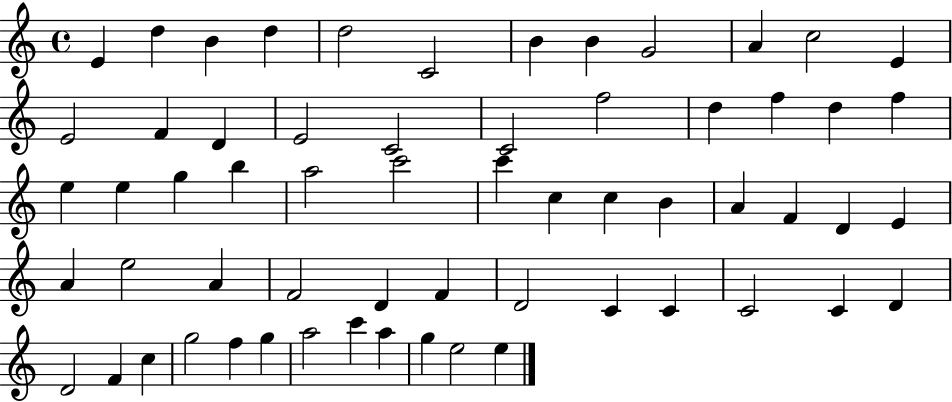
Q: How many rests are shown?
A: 0